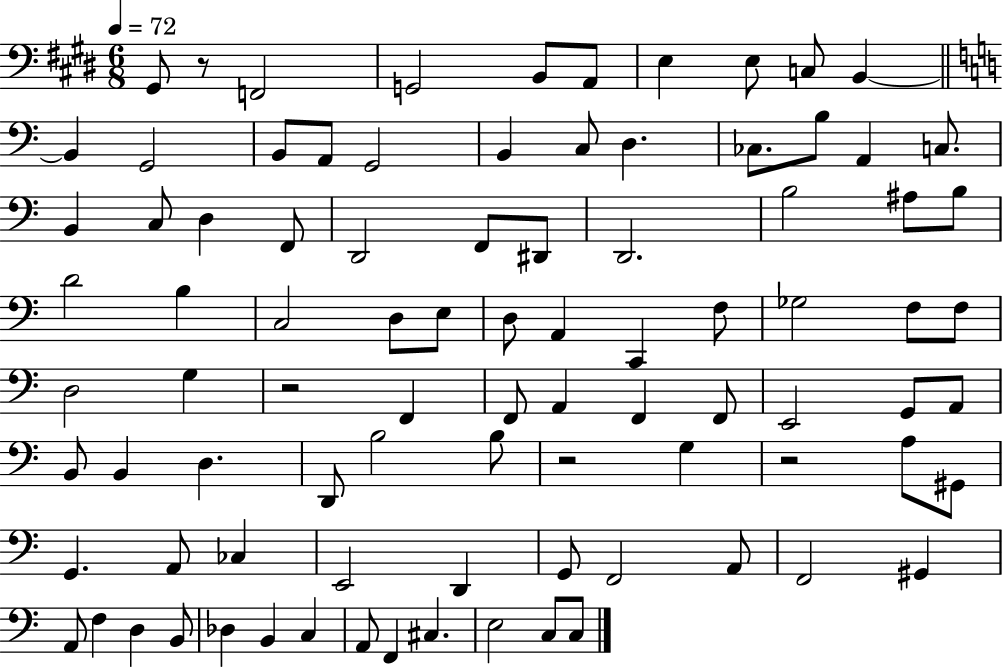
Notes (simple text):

G#2/e R/e F2/h G2/h B2/e A2/e E3/q E3/e C3/e B2/q B2/q G2/h B2/e A2/e G2/h B2/q C3/e D3/q. Cb3/e. B3/e A2/q C3/e. B2/q C3/e D3/q F2/e D2/h F2/e D#2/e D2/h. B3/h A#3/e B3/e D4/h B3/q C3/h D3/e E3/e D3/e A2/q C2/q F3/e Gb3/h F3/e F3/e D3/h G3/q R/h F2/q F2/e A2/q F2/q F2/e E2/h G2/e A2/e B2/e B2/q D3/q. D2/e B3/h B3/e R/h G3/q R/h A3/e G#2/e G2/q. A2/e Cb3/q E2/h D2/q G2/e F2/h A2/e F2/h G#2/q A2/e F3/q D3/q B2/e Db3/q B2/q C3/q A2/e F2/q C#3/q. E3/h C3/e C3/e